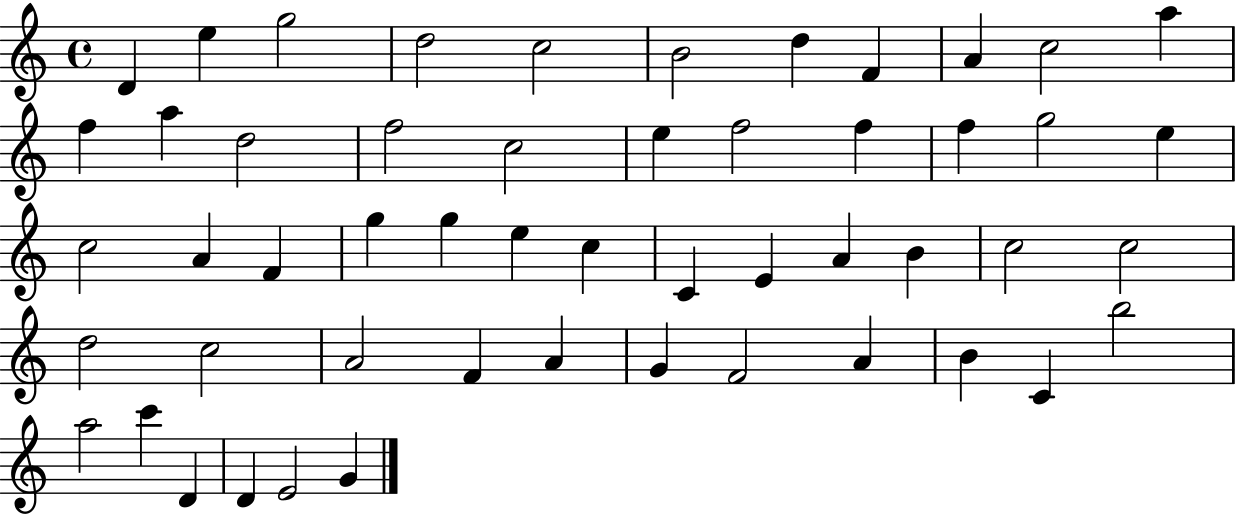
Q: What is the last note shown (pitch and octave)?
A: G4